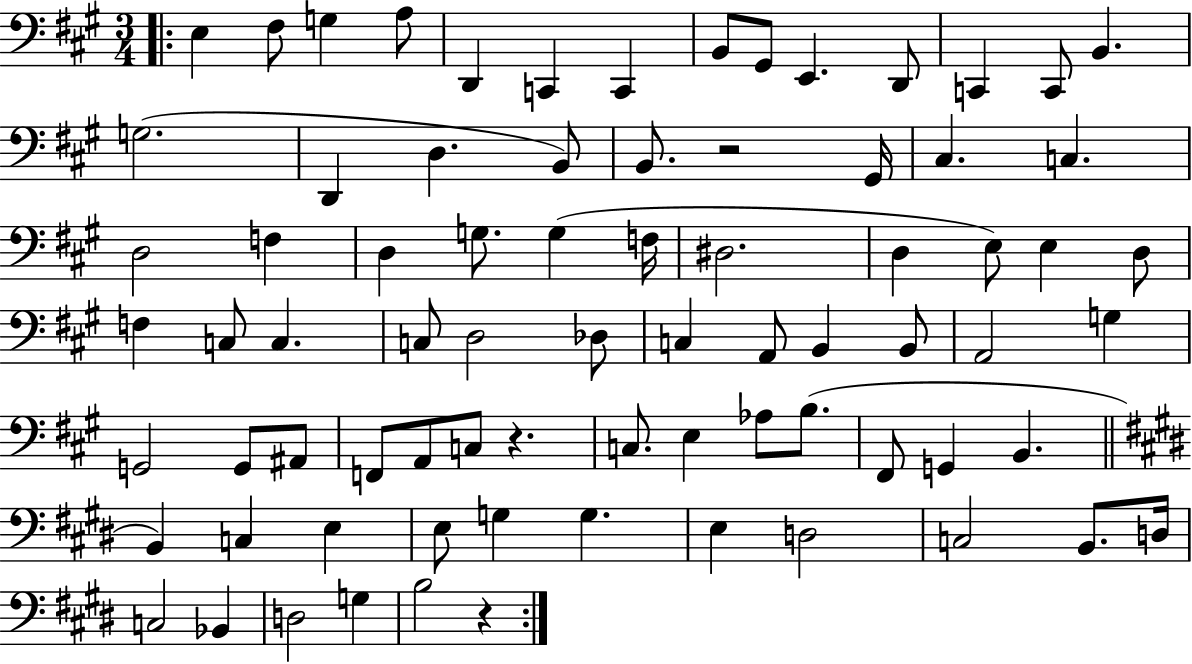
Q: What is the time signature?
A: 3/4